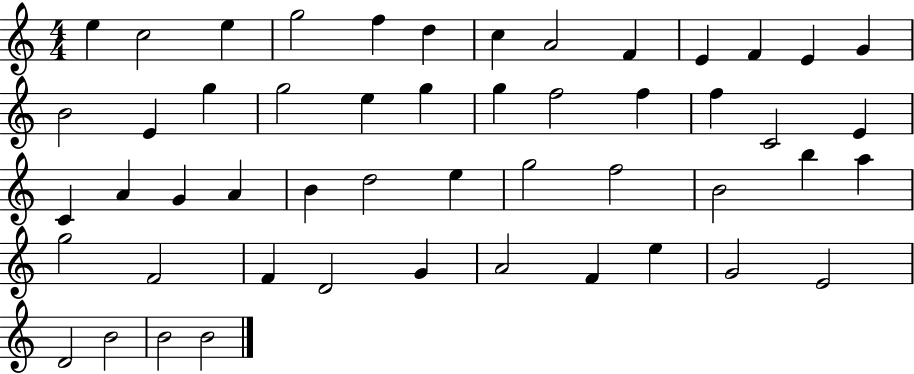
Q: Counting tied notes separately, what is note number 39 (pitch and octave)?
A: F4